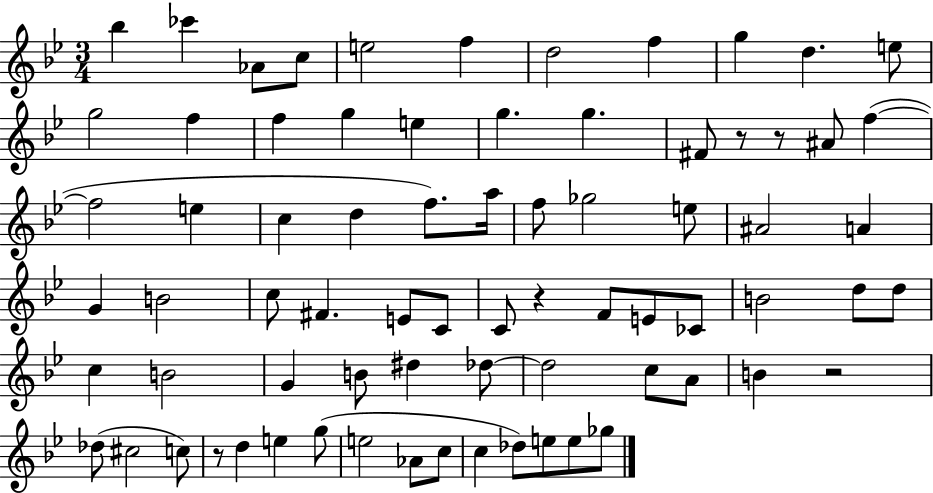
X:1
T:
M:3/4
L:1/8
K:Bb
b2 _c'2 _A =c | =e4 f2 | d4 f2 | g2 d3 =e |
g4 f2 | f2 g2 =e2 | g3 g3 | ^F z z ^A (=f2- |
f4 =e2 | c2 d2 f3/2) a/2 | f _g4 =e | ^A4 =A2 |
G2 =B4 | c ^F3 =E C | C z2 F =E _C | =B4 d d |
c2 =B4 | G2 =B ^d2 _d- | _d4 c A | =B2 z4 |
(_d ^c4 =c) | z d2 =e2 (g | =e4 _A c | c2 _d) =e =e _g |]